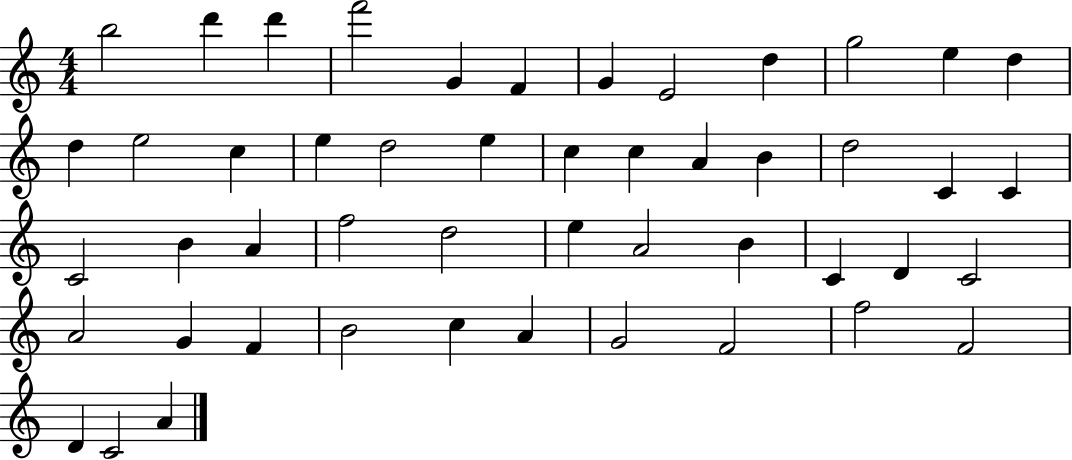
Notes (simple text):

B5/h D6/q D6/q F6/h G4/q F4/q G4/q E4/h D5/q G5/h E5/q D5/q D5/q E5/h C5/q E5/q D5/h E5/q C5/q C5/q A4/q B4/q D5/h C4/q C4/q C4/h B4/q A4/q F5/h D5/h E5/q A4/h B4/q C4/q D4/q C4/h A4/h G4/q F4/q B4/h C5/q A4/q G4/h F4/h F5/h F4/h D4/q C4/h A4/q